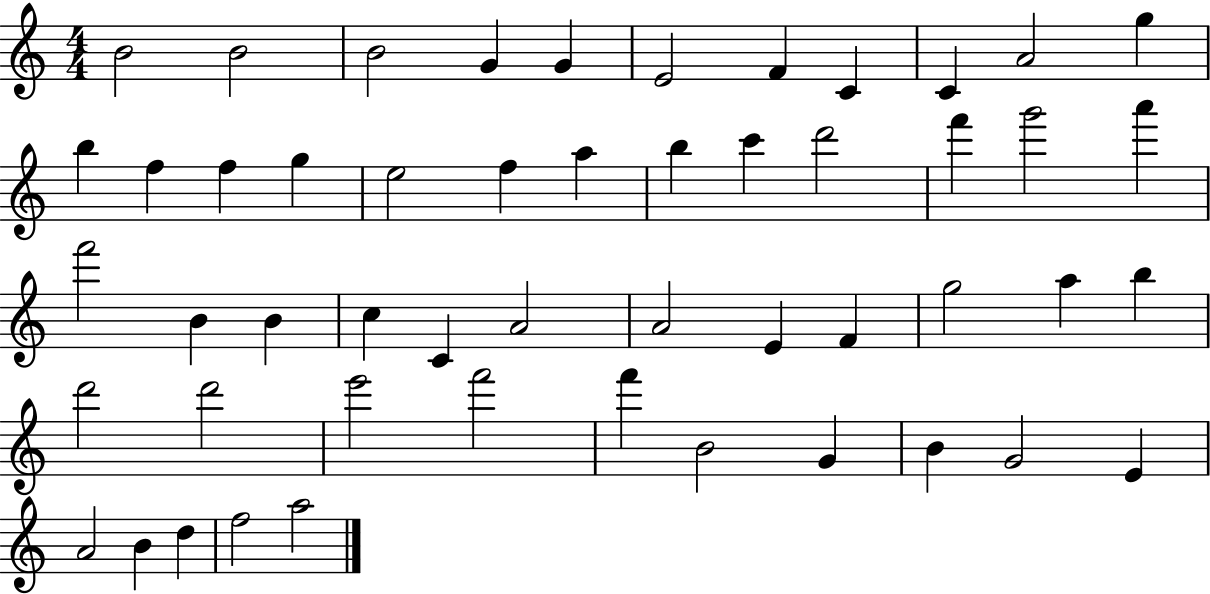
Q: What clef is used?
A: treble